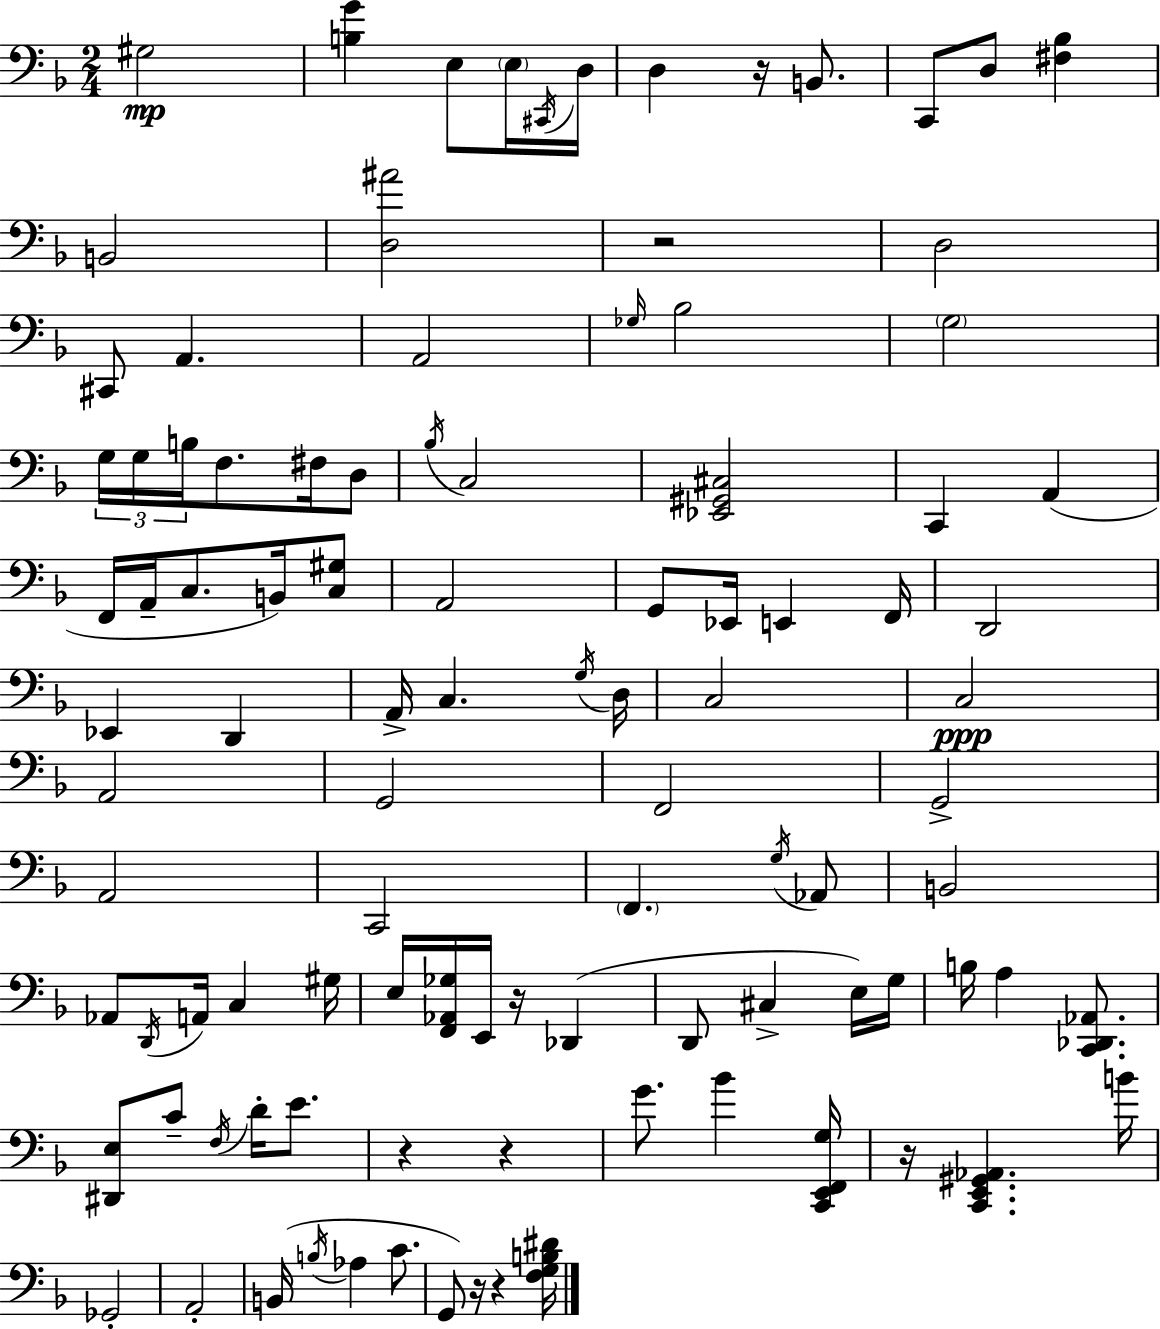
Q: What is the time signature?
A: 2/4